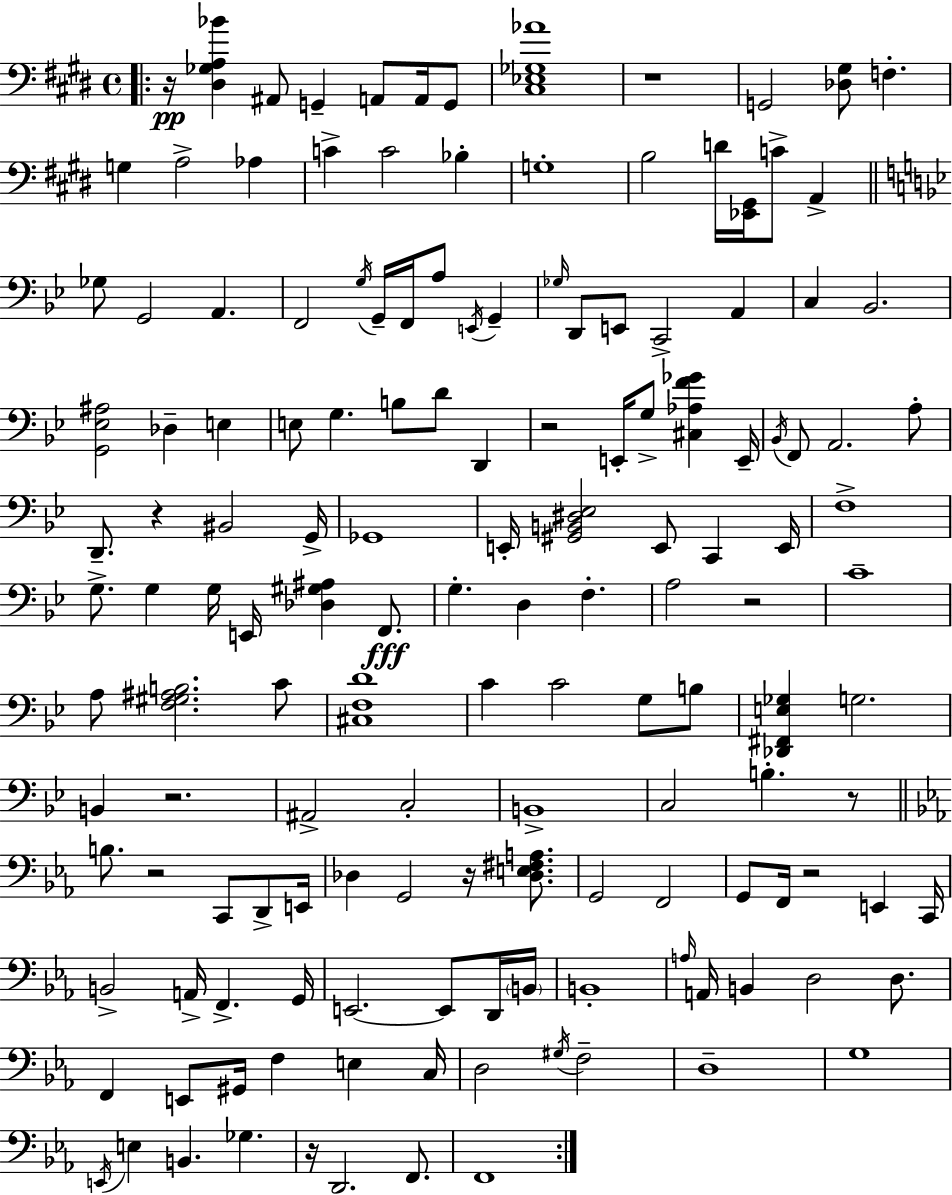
X:1
T:
M:C
L:1/8
K:E clef=bass
|: !pp!z/2 [D,_G,A,_B]2 ^A,, !tenuto!=G,,2 =A,, =A,,/2 =G,, | [C,_E,_G,_A]8 | z8 | =G,,4 [_D,^G,] .=F,3 |
=G,2 !accent!A,4 _A,2 | !accent!=C2 =C4 ._B,2 | .=G,8 | B,4 =D/2 [_E,,G,,]/2 !accent!=C !accent!A,,2 ||
K:Gm clef=bass
_G, =G,,4 A,,3 | F,,4 {/G,/2} !tenuto!G,,/2 F,,/2 A, {/=E,,/2} !tenuto!G,,2 | {_G,/2} D,, =E,, !accent!C,,4 A,,2 | C,2 B,,6 |
[G,,E,^A,]4 !tenuto!_D,2 =E,2 | =E, G,3 =B, D D,,2 | z4 .=E,,/2 !accent!G, [^C,_A,F_G]2 !tenuto!=E,,/2 | {/B,,/2} F,, A,,6 .A, |
!tenuto!D,,3/2 z2 ^B,,4 !accent!G,,/2 | _G,,8 | .=E,,/2 [^G,,=B,,^D,_E,]4 =E,, C,,2 =E,,/2 | !accent!F,8 |
!accent!G,3/2 G,2 G,/2 =E,,/2 [_D,^G,^A,]2 !fff!F,,3/2 | .G,3 D,2 .F,3 | A,4 z4 | !tenuto!C8 |
A, [F,^G,^A,=B,]6 C | [^C,F,D]8 | C2 C4 G, =B, | [_D,,^F,,=E,_G,]2 =G,6 |
=B,,2 z6 | !accent!^A,,4 .C,4 | !accent!=B,,8 | C,4 .=B,3 z ||
K:Eb clef=bass
=B,3/2 z4 C,, !accent!D,, =E,,/2 | _D,2 G,,4 z/2 [_D,=E,^F,=A,]3/2 | G,,4 F,,4 | G,, F,,/2 z4 =E,,2 C,,/2 |
!accent!=B,,4 !accent!=A,,/2 !accent!F,,3 G,,/2 | =E,,6- =E,, D,,/2 =B,,/2 | .=B,,8 | {=A,/2} =A,,/2 =B,,2 D,4 D,3/2 |
F,,2 =E,, ^G,,/2 F,2 =E,2 C,/2 | D,4 {/^G,/2} !tenuto!F,4 | !tenuto!D,8 | G,8 |
{/=E,,/2} =E,2 =B,,3 _G,3 | z/2 D,,6 F,,3/2 | F,,8 :|